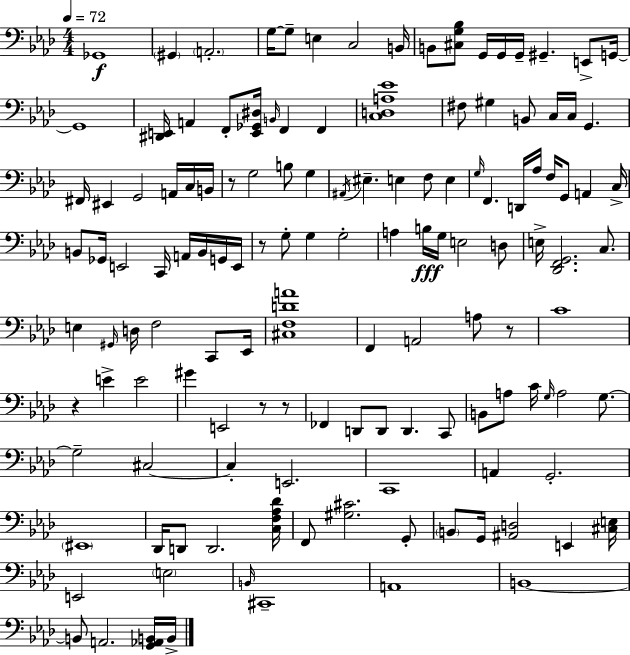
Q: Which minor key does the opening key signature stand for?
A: F minor